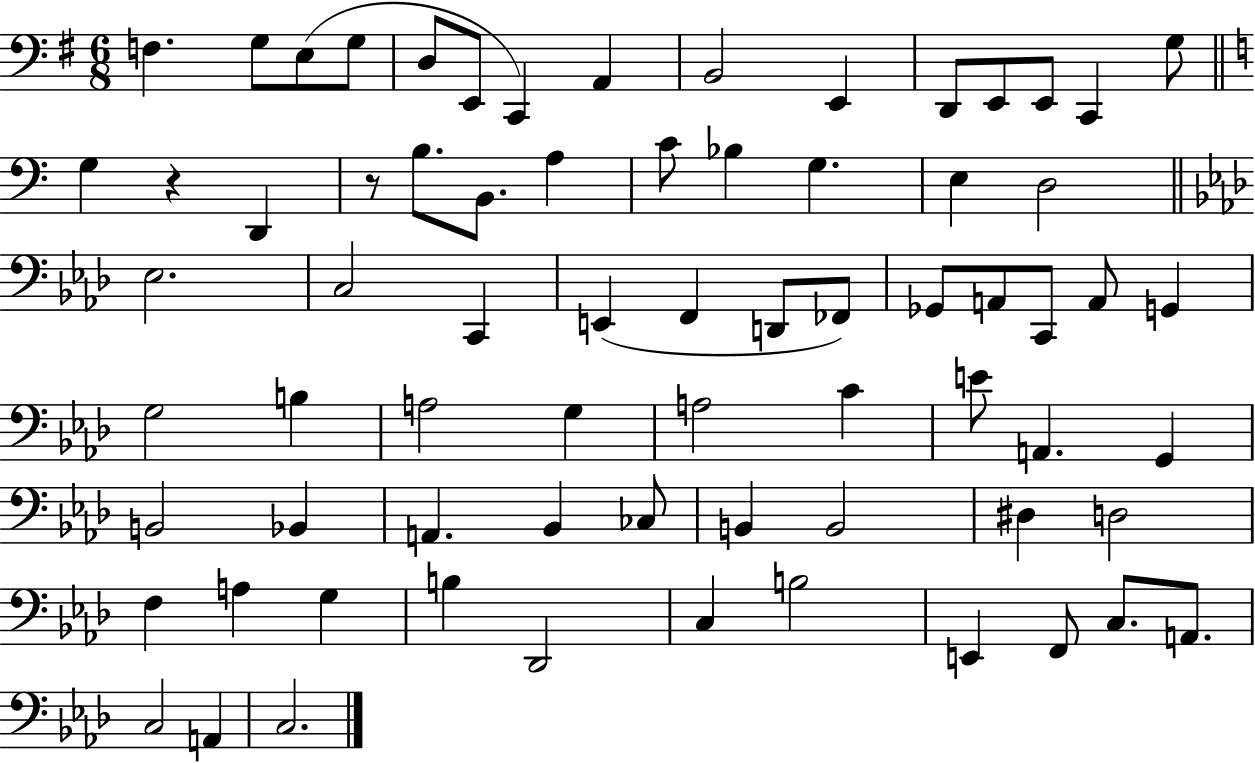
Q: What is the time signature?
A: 6/8